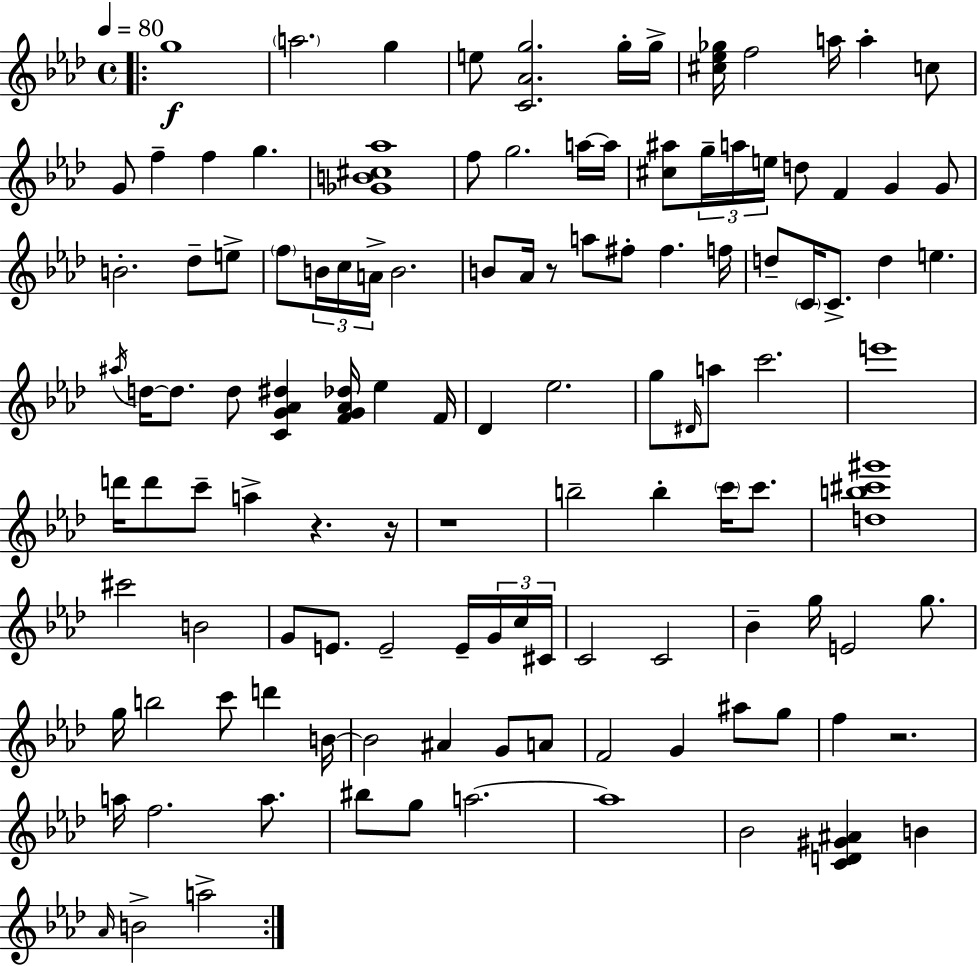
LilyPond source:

{
  \clef treble
  \time 4/4
  \defaultTimeSignature
  \key f \minor
  \tempo 4 = 80
  \repeat volta 2 { \bar ".|:" g''1\f | \parenthesize a''2. g''4 | e''8 <c' aes' g''>2. g''16-. g''16-> | <cis'' ees'' ges''>16 f''2 a''16 a''4-. c''8 | \break g'8 f''4-- f''4 g''4. | <ges' b' cis'' aes''>1 | f''8 g''2. a''16~ a''16 | <cis'' ais''>8 \tuplet 3/2 { g''16-- a''16 e''16 } d''8 f'4 g'4 g'8 | \break b'2.-. des''8-- e''8-> | \parenthesize f''8 \tuplet 3/2 { b'16 c''16 a'16-> } b'2. | b'8 aes'16 r8 a''8 fis''8-. fis''4. f''16 | d''8-- \parenthesize c'16 c'8.-> d''4 e''4. | \break \acciaccatura { ais''16 } d''16~ d''8. d''8 <c' g' aes' dis''>4 <f' g' aes' des''>16 ees''4 f'16 | des'4 ees''2. | g''8 \grace { dis'16 } a''8 c'''2. | e'''1 | \break d'''16 d'''8 c'''8-- a''4-> r4. r16 | r1 | b''2-- b''4-. \parenthesize c'''16 c'''8. | <d'' b'' cis''' gis'''>1 | \break cis'''2 b'2 | g'8 e'8. e'2-- e'16-- \tuplet 3/2 { g'16 c''16 cis'16 } | c'2 c'2 | bes'4-- g''16 e'2 g''8. | \break g''16 b''2 c'''8 d'''4 b'16~ | b'2 ais'4 g'8 a'8 | f'2 g'4 ais''8 g''8 | f''4 r2. | \break a''16 f''2. a''8. | bis''8 g''8 a''2.~ | a''1 | bes'2 <c' d' gis' ais'>4 b'4 | \break \grace { aes'16 } b'2-> a''2-> | }
}